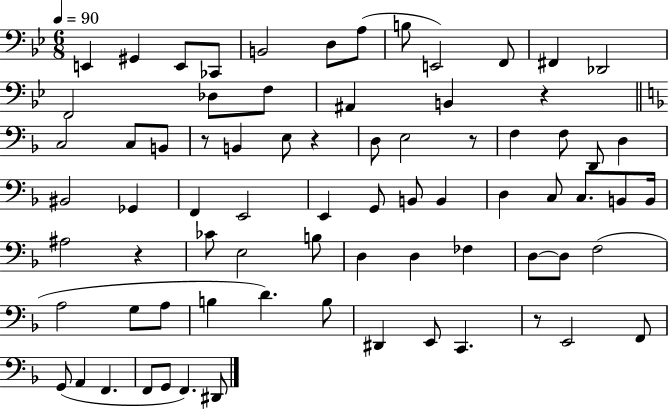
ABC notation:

X:1
T:
M:6/8
L:1/8
Q:1/4=90
K:Bb clef=bass
=E,,2 ^G,,2 =E,, _C,, | =B,,4 D, (A, | =B, =E,,4) F,, | ^F,,2 _D,,4 |
F,,4 _D, F, | ^A,,2 =B,,2 z2 ||
K:F clef=bass
C,4 C, =B,, | z =B,,2 E, z2 | D, E,4 z | F,2 F, D,, D,2 |
^B,,4 _G,,2 | F,,2 E,,4 | E,,2 G,, =B,, =B,,2 | D,2 C, C,3/2 =B,, =B,,/2 |
^A,4 z2 | _C E,4 =B, | D,2 D,2 _F,2 | D,- D, (F,4 |
A,4 G, A, | =B,2 D3) =B, | ^D,,2 E,, C,,3 | z E,,4 F,, |
(G,, A,,2 F,,3 | F,, G,, F,,3) ^D,, |]